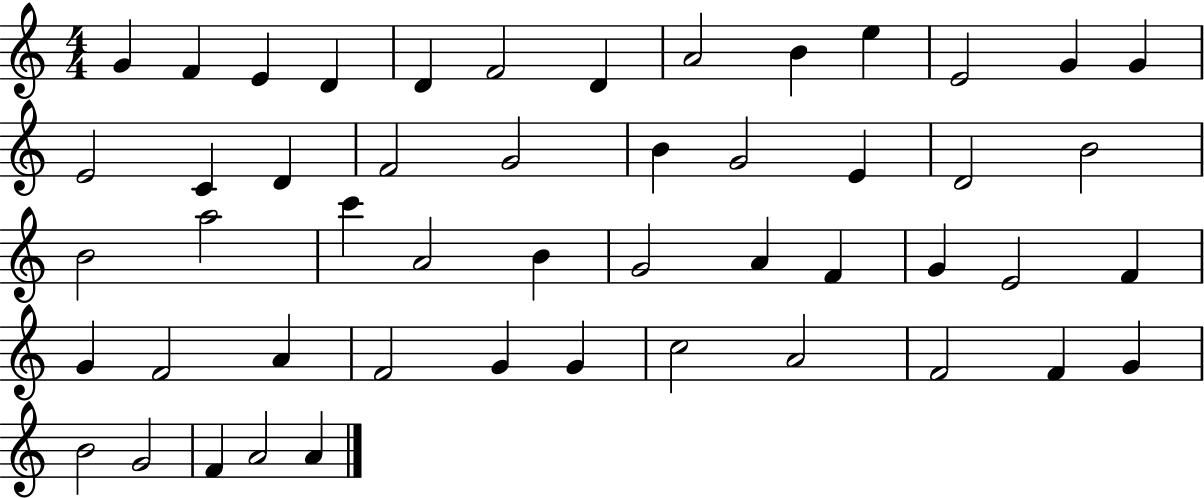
X:1
T:
M:4/4
L:1/8
K:C
G2 F2 E2 D2 | D2 F4 D2 | A4 B2 e2 | E4 G2 G2 |
E4 C2 D2 | F4 G4 | B2 G4 E2 | D4 B4 |
B4 a4 | c'2 A4 B2 | G4 A2 F2 | G2 E4 F2 |
G2 F4 A2 | F4 G2 G2 | c4 A4 | F4 F2 G2 |
B4 G4 | F2 A4 A2 |]